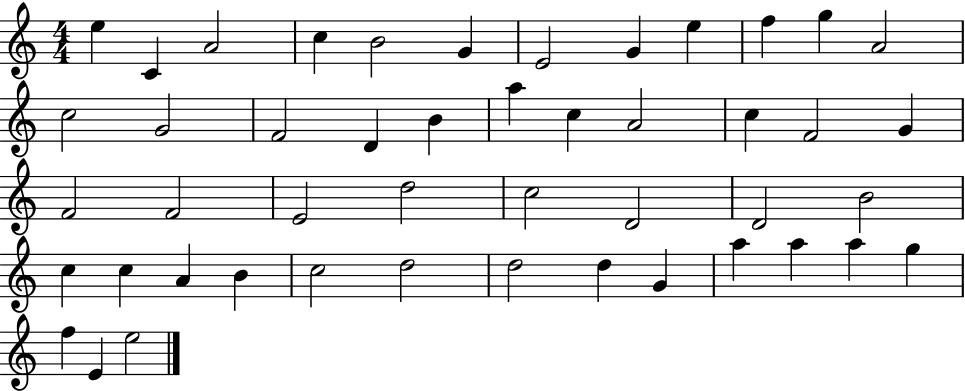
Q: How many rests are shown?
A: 0